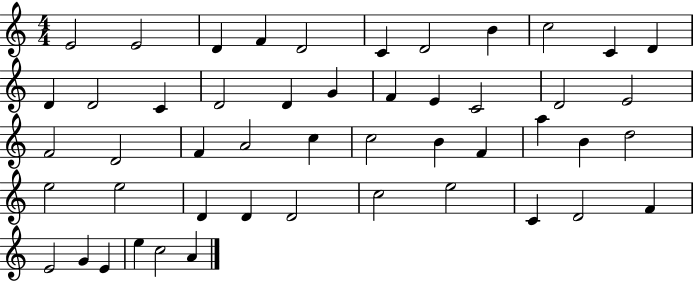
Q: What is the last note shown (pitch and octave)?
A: A4